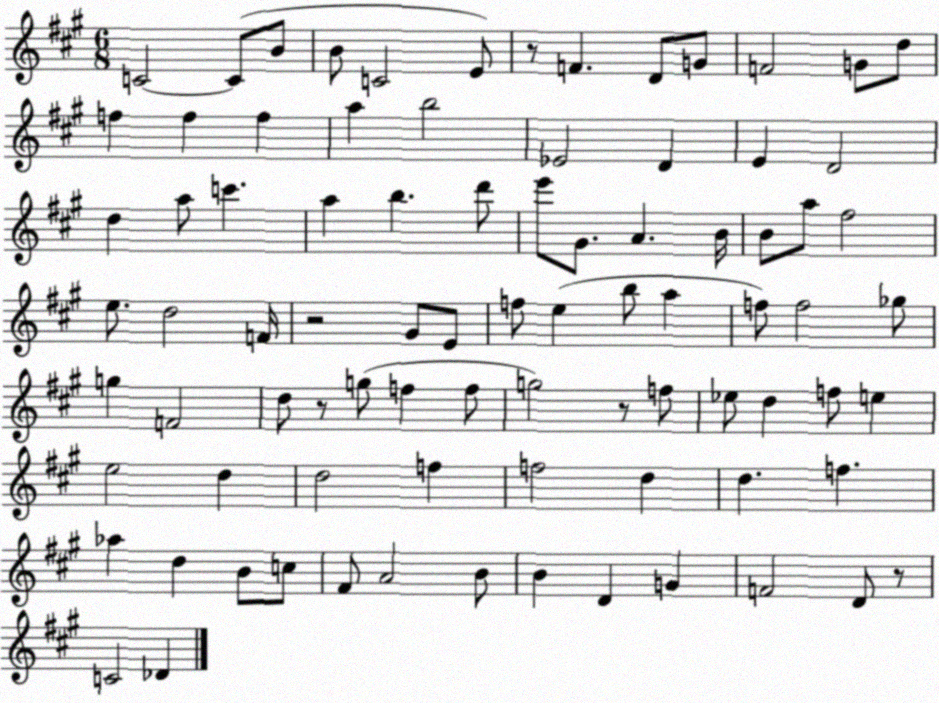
X:1
T:
M:6/8
L:1/8
K:A
=C4- (=C B | B =C4 E) | z =F3 D =G | =F4 =G d |
=f2 =f2 =f2 | a2 b4 | _E4 D2 | E2 D4 |
d2 a =c'3 | a2 b3 d' | e' G3/2 A3 B/2 | B a f4 |
e3/2 d4 =F/2 | z4 G E | =f (e2 b a2 | =f) =f4 _g |
=g2 =F4 | d z (=g =f2 =f | =g4) z =f | _e d2 =f =e2 |
e4 d2 | d4 =f2 | =f4 d2 | d3 =f3 |
_a2 d2 B =c | F A4 B | B2 D2 =G2 | =F4 D z |
=C4 _D2 |]